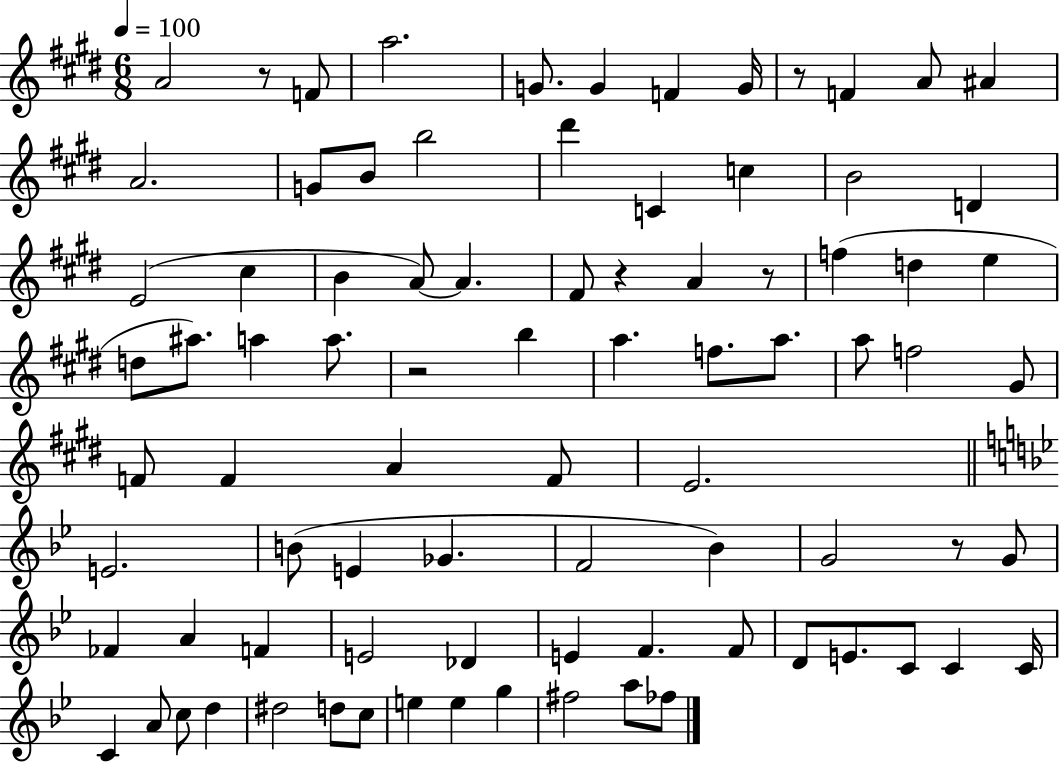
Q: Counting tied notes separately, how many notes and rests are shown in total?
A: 85